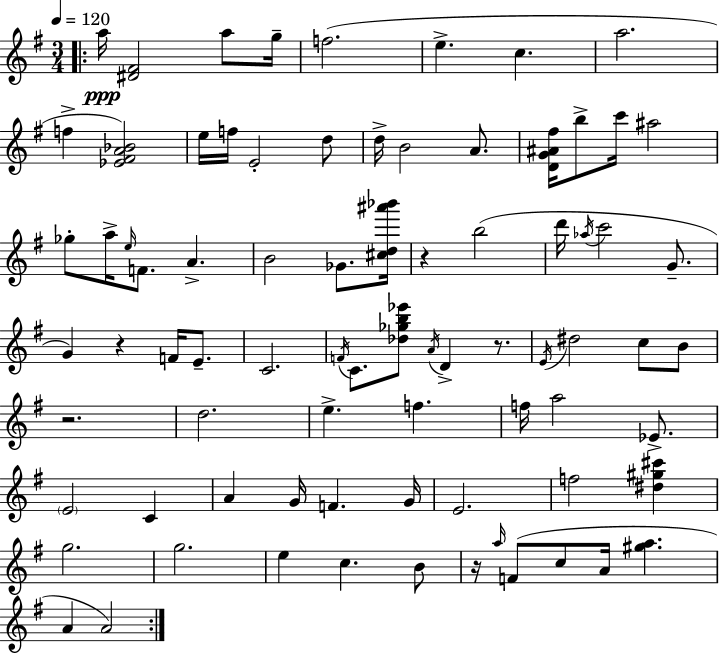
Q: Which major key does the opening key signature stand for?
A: G major